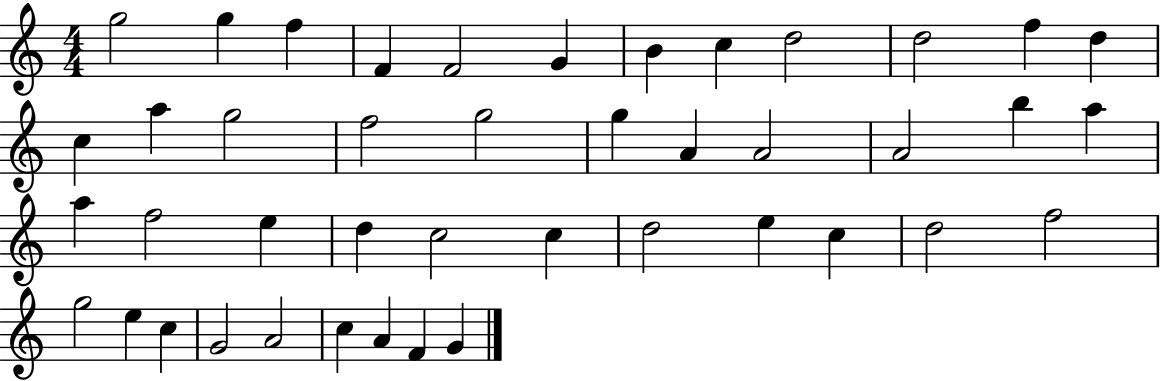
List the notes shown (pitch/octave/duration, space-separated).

G5/h G5/q F5/q F4/q F4/h G4/q B4/q C5/q D5/h D5/h F5/q D5/q C5/q A5/q G5/h F5/h G5/h G5/q A4/q A4/h A4/h B5/q A5/q A5/q F5/h E5/q D5/q C5/h C5/q D5/h E5/q C5/q D5/h F5/h G5/h E5/q C5/q G4/h A4/h C5/q A4/q F4/q G4/q